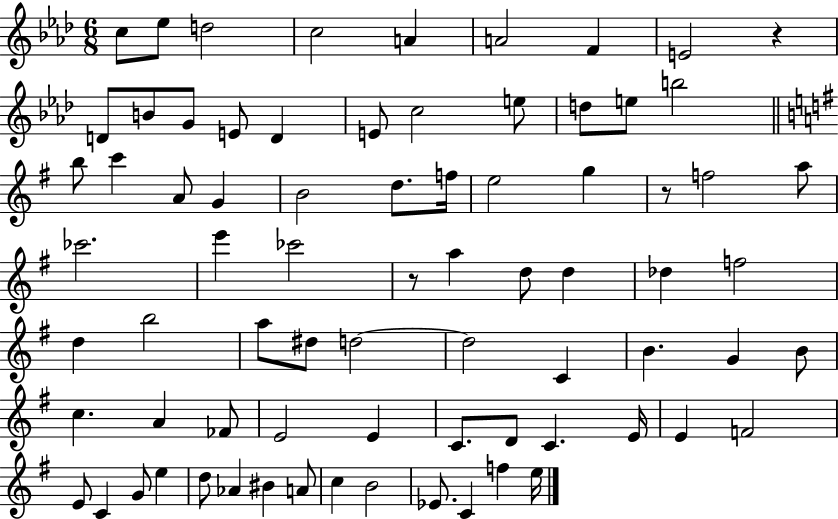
X:1
T:
M:6/8
L:1/8
K:Ab
c e =d4 | c4 =A2 | =A4 F2 | =E4 z2 |
=D =B G =E =D2 | =E c4 =e | =d =e =b4 ||
K:G
b c'2 A G2 | B4 d3/2 =f/2 | e4 g2 | z =f4 a |
_c'6 | e'2 _c'4 | z a2 d d2 | _d2 =f4 |
d2 b4 | a ^d =d4- | d4 C2 | B3 G2 B |
c3 A2 _F | E4 E2 | C3/2 D C3 E/2 | E2 =F4 |
E C2 G e2 | d _A2 ^B2 =A | c2 B4 | _E3/2 C2 =f2 =e/2 |]